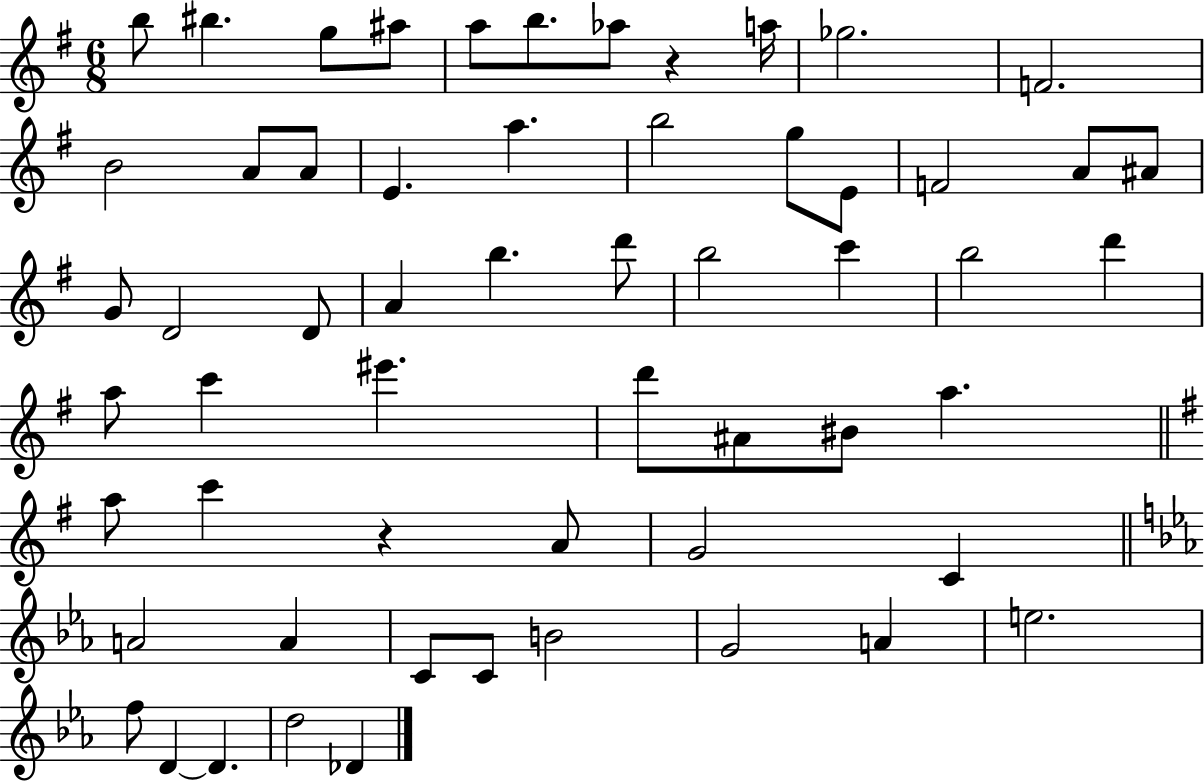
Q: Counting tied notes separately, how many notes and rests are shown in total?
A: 58